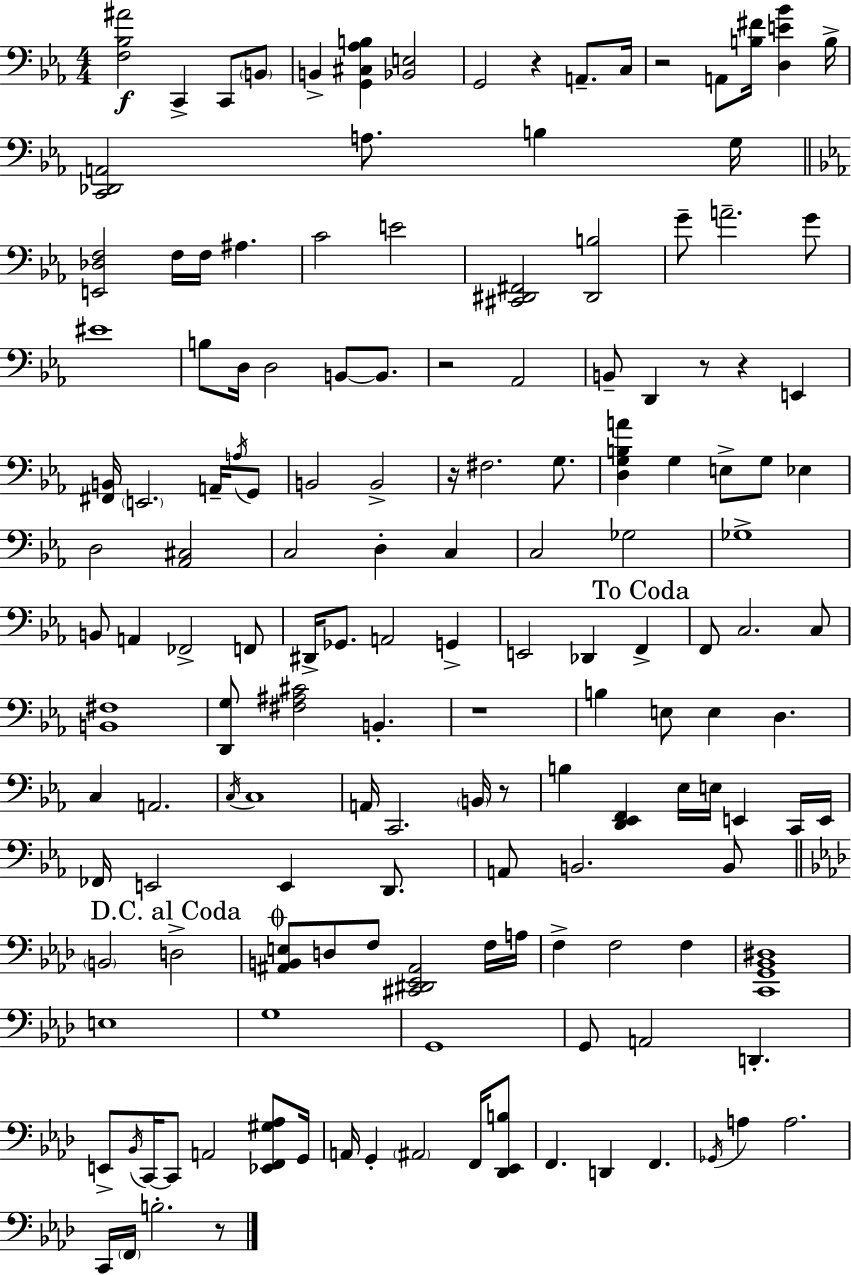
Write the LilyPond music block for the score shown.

{
  \clef bass
  \numericTimeSignature
  \time 4/4
  \key c \minor
  <f bes ais'>2\f c,4-> c,8 \parenthesize b,8 | b,4-> <g, cis aes b>4 <bes, e>2 | g,2 r4 a,8.-- c16 | r2 a,8 <b fis'>16 <d e' bes'>4 b16-> | \break <c, des, a,>2 a8. b4 g16 | \bar "||" \break \key ees \major <e, des f>2 f16 f16 ais4. | c'2 e'2 | <cis, dis, fis,>2 <dis, b>2 | g'8-- a'2.-- g'8 | \break eis'1 | b8 d16 d2 b,8~ b,8. | r2 aes,2 | b,8-- d,4 r8 r4 e,4 | \break <fis, b,>16 \parenthesize e,2. a,16-- \acciaccatura { a16 } g,8 | b,2 b,2-> | r16 fis2. g8. | <d g b a'>4 g4 e8-> g8 ees4 | \break d2 <aes, cis>2 | c2 d4-. c4 | c2 ges2 | ges1-> | \break b,8 a,4 fes,2-> f,8 | dis,16-> ges,8. a,2 g,4-> | e,2 des,4 f,4-> | \once \override Score.RehearsalMark.break-visibility = #begin-of-line-invisible \once \override Score.RehearsalMark.self-alignment-X = #RIGHT \mark "To Coda" f,8 c2. c8 | \break <b, fis>1 | <d, g>8 <fis ais cis'>2 b,4.-. | r1 | b4 e8 e4 d4. | \break c4 a,2. | \acciaccatura { c16 } c1 | a,16 c,2. \parenthesize b,16 r8 | b4 <d, ees, f,>4 ees16 e16 e,4 c,16 e,16 | \break fes,16 e,2 e,4 d,8. | a,8 b,2. b,8 | \bar "||" \break \key aes \major \parenthesize b,2 d2-> | \once \override Score.RehearsalMark.break-visibility = #begin-of-line-invisible \once \override Score.RehearsalMark.self-alignment-X = #RIGHT \mark "D.C. al Coda" <>^\markup { \musicglyph "scripts.coda" } <ais, b, e>8 d8 f8 <cis, dis, ees, ais,>2 f16 a16 | f4-> f2 f4 | <c, g, bes, dis>1 | \break e1 | g1 | g,1 | g,8 a,2 d,4.-. | \break e,8-> \acciaccatura { bes,16 } c,16~ c,8 a,2 <ees, f, gis aes>8 g,16 | a,16 g,4-. \parenthesize ais,2 f,16 <des, ees, b>8 | f,4. d,4 f,4. | \acciaccatura { ges,16 } a4 a2. | \break c,16 \parenthesize f,16 b2.-. r8 | \bar "|."
}